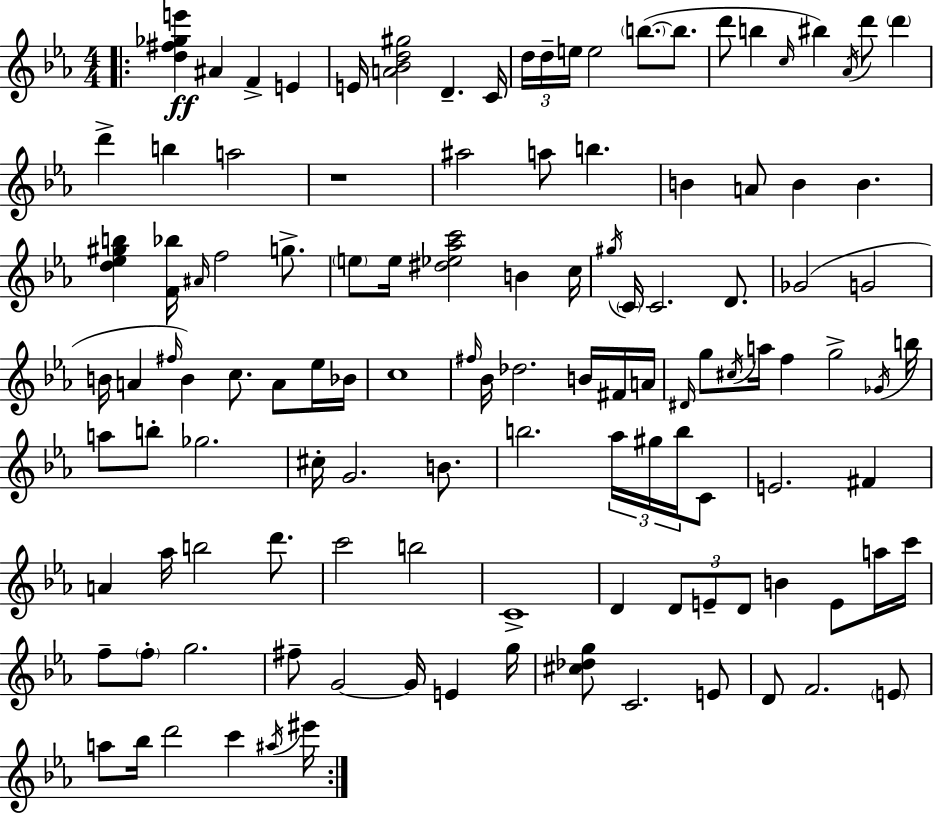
X:1
T:
M:4/4
L:1/8
K:Eb
|: !ff![d^f_g=e']2 ^A2 !accent!=F2 =E2 | =E/2 [=ABd^g]4 !tenuto!D3 C/2 | (3d/2 !tenuto!d/2 =e/2 =e4 (=b3/2- =b3/2 | d' =b2 {c/2} ^b2) {/A/2} d' d'2 |
!accent!d'2 =b2 =a4 | z8 | ^a4 =a =b3 | =B2 =A =B2 =B3 |
[de^g=b]2 [F_b]/2 {^A/2} f4 !accent!=g3/2 | =e =e/2 [^d_eac']4 =B2 c/2 | {/^g/2} C/2 C6 D3/2 | (_G4 =G4 |
=B/2 =A2 {^f/2} =B2) c3/2 =A e/2 _B/2 | c8 | {^f/2} B/2 _d6 =B/2 ^F/2 =A/2 | {^D/2} g {/^c/2} =a/2 f2 !accent!g4 {/_G/2} =b/2 |
=a .=b _g6 | .^c/2 G6 =B3/2 | =b6 (3a/2 ^g/2 =b/2 C | =E6 ^F2 |
=A2 _a/2 =b4 d'3/2 | c'4 =b4 | !accent!C8 | D2 (3D !tenuto!=E D =B2 =E =a/2 c'/2 |
!tenuto!f .f g6 | !tenuto!^f G4- G/2 =E2 g/2 | [^c_dg] =C6 =E | D F6 =E |
=a b/2 d'4 c'2 {/^a/2} ^e'/2 :|